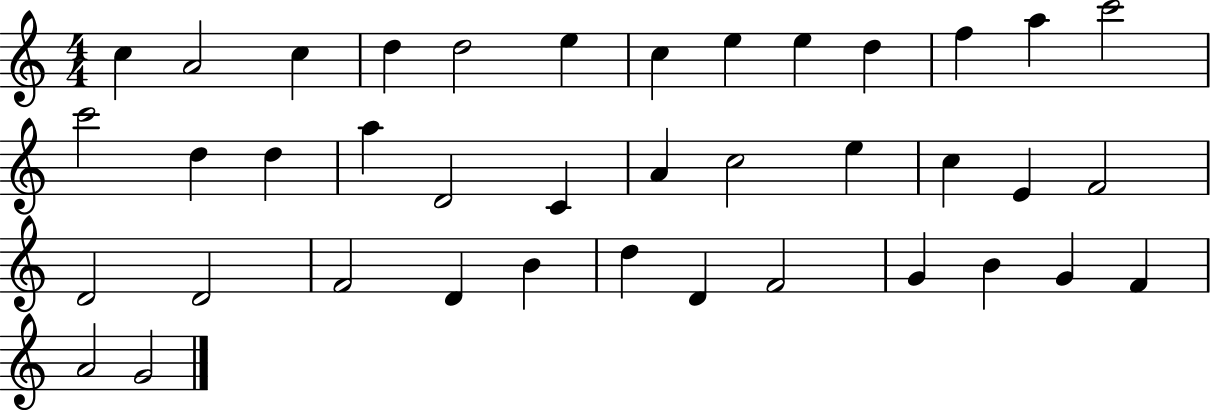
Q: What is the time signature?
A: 4/4